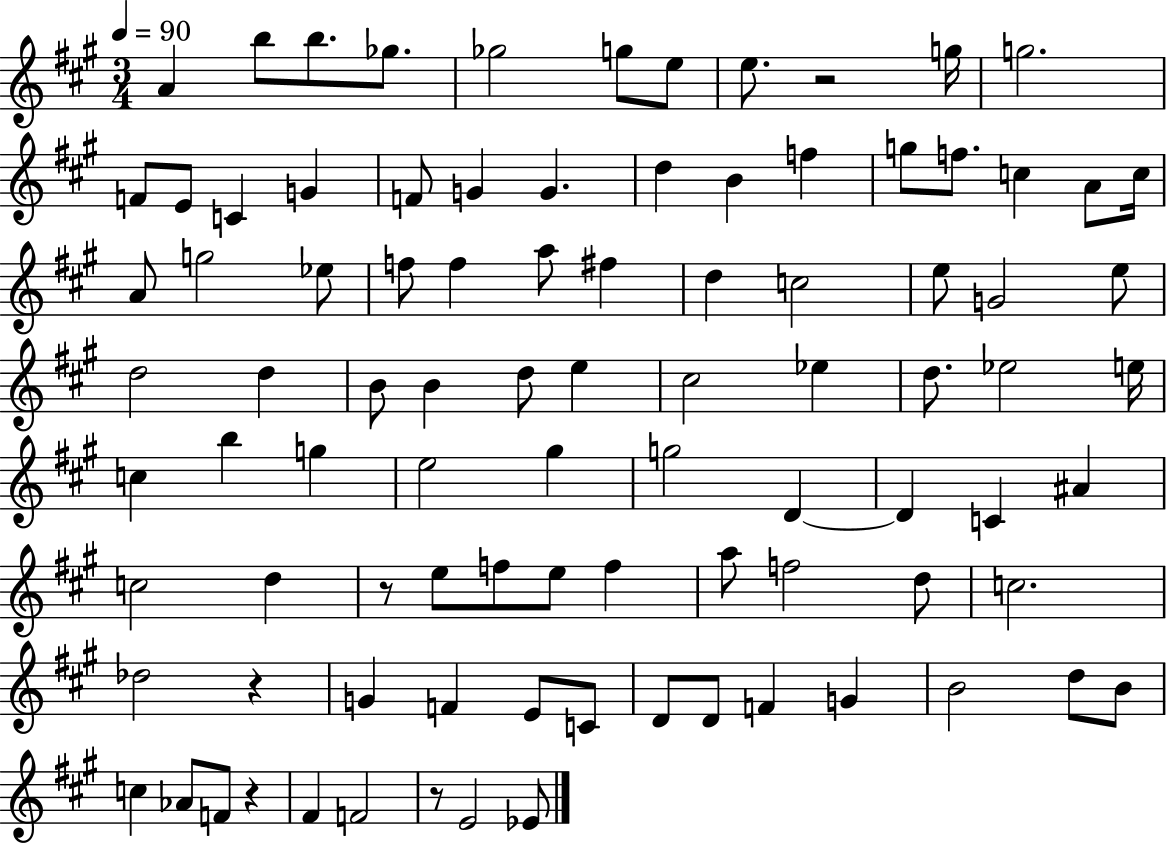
{
  \clef treble
  \numericTimeSignature
  \time 3/4
  \key a \major
  \tempo 4 = 90
  a'4 b''8 b''8. ges''8. | ges''2 g''8 e''8 | e''8. r2 g''16 | g''2. | \break f'8 e'8 c'4 g'4 | f'8 g'4 g'4. | d''4 b'4 f''4 | g''8 f''8. c''4 a'8 c''16 | \break a'8 g''2 ees''8 | f''8 f''4 a''8 fis''4 | d''4 c''2 | e''8 g'2 e''8 | \break d''2 d''4 | b'8 b'4 d''8 e''4 | cis''2 ees''4 | d''8. ees''2 e''16 | \break c''4 b''4 g''4 | e''2 gis''4 | g''2 d'4~ | d'4 c'4 ais'4 | \break c''2 d''4 | r8 e''8 f''8 e''8 f''4 | a''8 f''2 d''8 | c''2. | \break des''2 r4 | g'4 f'4 e'8 c'8 | d'8 d'8 f'4 g'4 | b'2 d''8 b'8 | \break c''4 aes'8 f'8 r4 | fis'4 f'2 | r8 e'2 ees'8 | \bar "|."
}